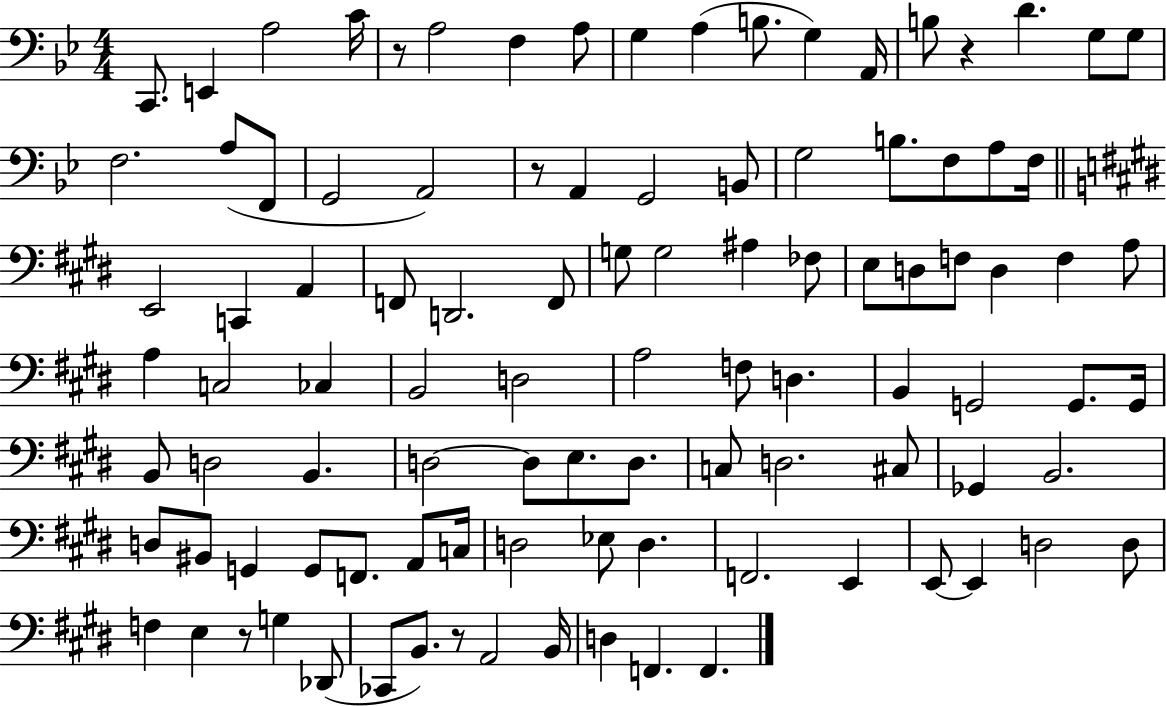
{
  \clef bass
  \numericTimeSignature
  \time 4/4
  \key bes \major
  c,8. e,4 a2 c'16 | r8 a2 f4 a8 | g4 a4( b8. g4) a,16 | b8 r4 d'4. g8 g8 | \break f2. a8( f,8 | g,2 a,2) | r8 a,4 g,2 b,8 | g2 b8. f8 a8 f16 | \break \bar "||" \break \key e \major e,2 c,4 a,4 | f,8 d,2. f,8 | g8 g2 ais4 fes8 | e8 d8 f8 d4 f4 a8 | \break a4 c2 ces4 | b,2 d2 | a2 f8 d4. | b,4 g,2 g,8. g,16 | \break b,8 d2 b,4. | d2~ d8 e8. d8. | c8 d2. cis8 | ges,4 b,2. | \break d8 bis,8 g,4 g,8 f,8. a,8 c16 | d2 ees8 d4. | f,2. e,4 | e,8~ e,4 d2 d8 | \break f4 e4 r8 g4 des,8( | ces,8 b,8.) r8 a,2 b,16 | d4 f,4. f,4. | \bar "|."
}